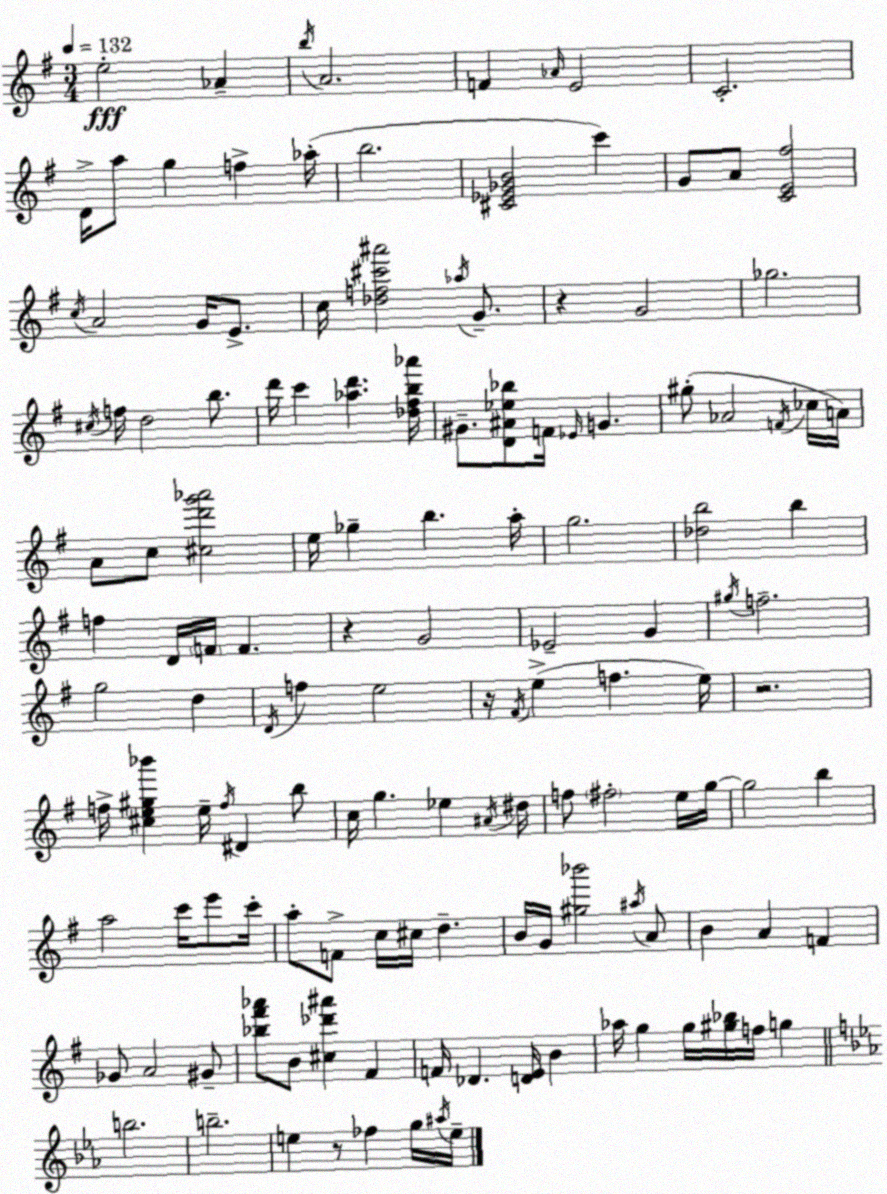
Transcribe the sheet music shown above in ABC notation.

X:1
T:
M:3/4
L:1/8
Q:1/4=132
K:G
!fff!.e4 !tenuto!_A2 | {/b/2} A6 | =F2 {_A/2} E4 | .C6 |
!accent!D/2 a g2 !accent!=f2 (._a/2 | b6 | [^C_E_GB]4 =c'2) | G A [CEf]4 |
{/c/2} A4 G/2 !accent!E3/2 | c/2 [_d=f^c'^a']4 {/_a/2} !tenuto!G3/2 | z2 G4 | _g6 |
{/^c/2} =f/2 d4 b3/2 | d'/2 c'2 [_ad']3 [_dfb_a']/2 | !tenuto!^G3/2 [D^A_e_b] =F/2 {_E/2} =G3 | (.^g _A4 {/=F/2} _c/2 =A/2) |
A c [^cd'g'_a']4 | e/2 !tenuto!_g2 b3 .a/2 | g6 | [_db]4 b2 |
=f2 D/2 =F/2 =F3 | z2 G4 | !tenuto!_E4 G2 | {/^g/2} !tenuto!=f6 |
g4 d2 | {/D/2} =f2 e4 | z/2 {/F/2} (!accent!e2 =f3 e/2) | z6 |
!accent!=f/2 [^ce^g_b']2 !tenuto!e/2 {/=f/2} ^D2 =b | c/2 g3 _e2 {/^A/2} ^d/2 | =f .^f4 e/2 g/2- | g4 b2 |
a4 c'/2 e' .c'/2 | .a !accent!=F c/2 ^c/2 !tenuto!d3 | B/2 G/2 [^g_b']4 {/^a/2} =A | B2 A2 =F2 |
_G A4 !tenuto!^G | [_bf'_a'] =B [^c_d'^a']2 F2 | =F/2 _D3 [=DE]/2 B2 | _a/2 g2 g/2 [^g_b]/2 =f/2 =g2 ||
K:Eb
=b6 | !tenuto!=b6 | =e2 z _f2 g/2 {/^a/2} !tenuto!=e/2 |]